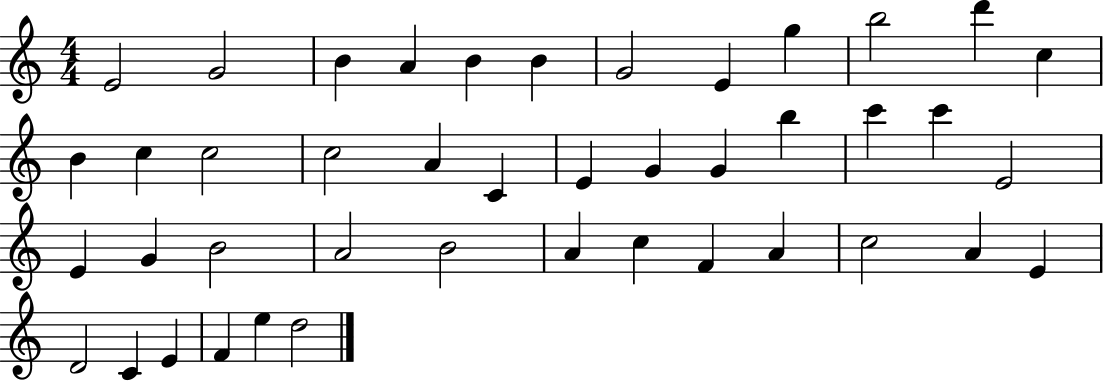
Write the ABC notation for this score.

X:1
T:
M:4/4
L:1/8
K:C
E4 G4 | B2 A2 B2 B2 | G4 E2 g2 | b4 d'2 c2 |
B2 c2 c4 | c4 A2 C2 | E2 G2 G2 b2 | c'2 c'2 E4 |
E2 G2 B4 | A4 B4 | A2 c2 F2 A2 | c4 A2 E2 |
D4 C2 E2 | F2 e2 d4 |]